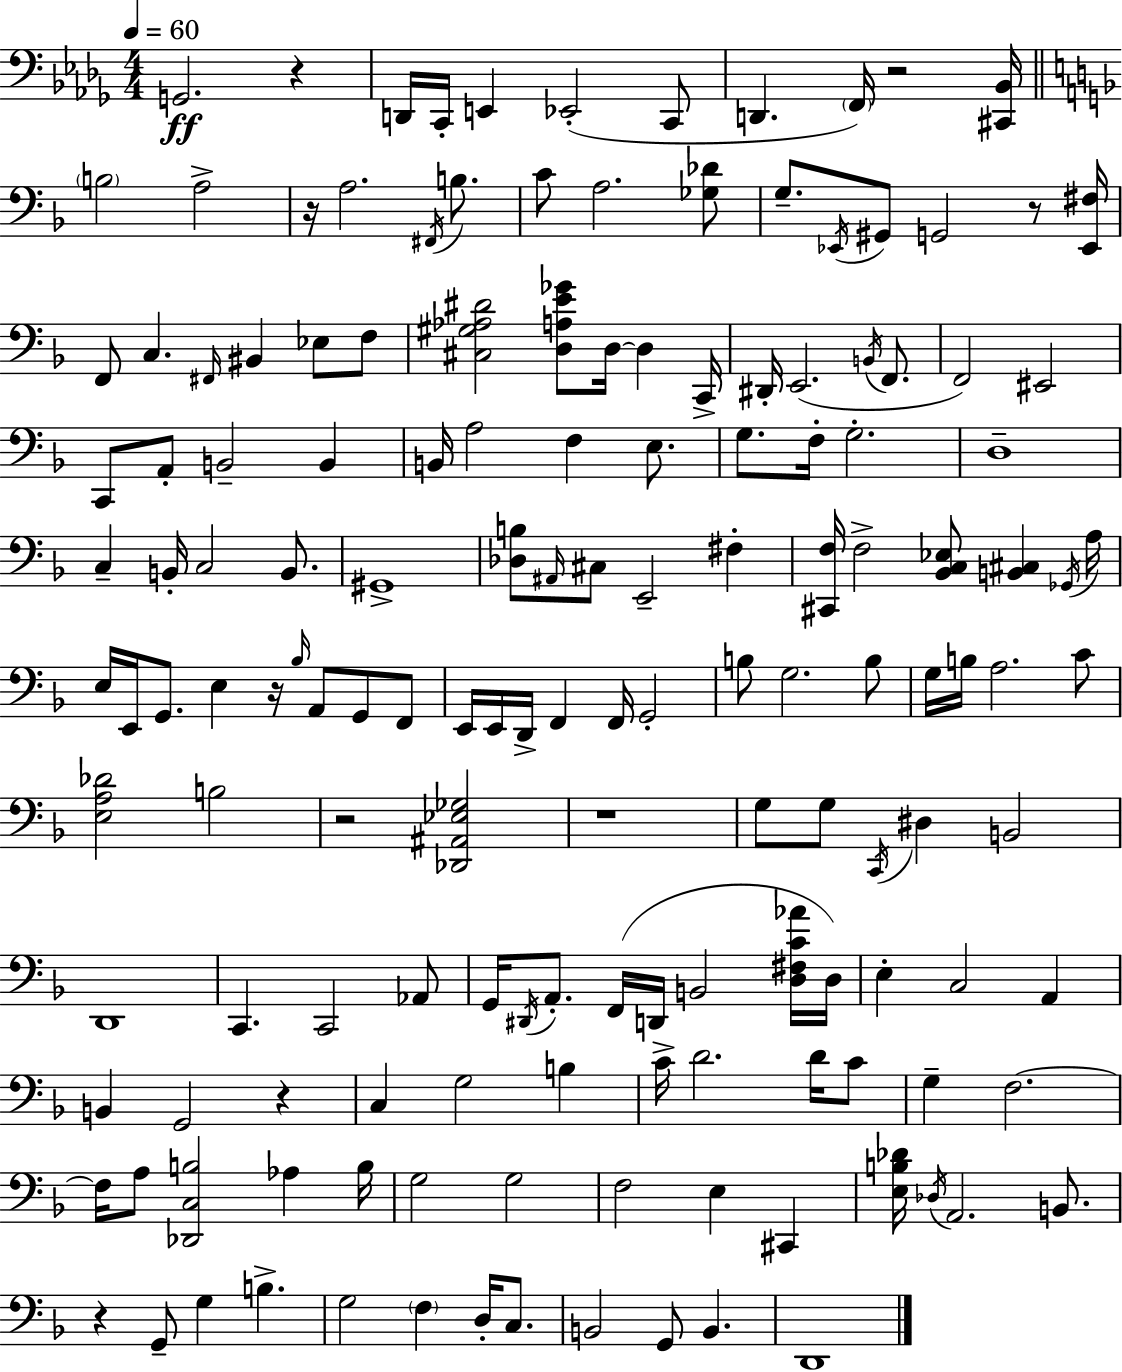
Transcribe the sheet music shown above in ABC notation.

X:1
T:
M:4/4
L:1/8
Q:1/4=60
K:Bbm clef=bass
!ff!=G,,6 z2 | =D,,/2 .C,,/2 =E,,2 (._E,,4 C,, | =D,,3 F,,/2) z4 [^C,,B,,]/2 ||
K:F clef=bass
=B,4 !accent!A,4 | z/2 A,6 {/^F,,/2} =B,3/2 | C A,6 [_G,_D] | !tenuto!G,3/2 {/_E,,/2} ^G,, =G,,4 z [_E,,^F,]/2 |
F,, C,3 {^F,,/2} ^B,,2 _E, =F, | [^C,^G,_A,^D]4 [=D,=A,E_G] =D,/2- =D,2 !accent!=C,,/2 | .^D,,/2 (E,,6 {/=B,,/2} F,,3/2 | F,,4) ^E,,4 |
C,, .A,, !tenuto!=B,,4 =B,,2 | =B,,/2 A,4 F,2 E,3/2 | G,3/2 .F,/2 .G,6 | !tenuto!D,8 |
!tenuto!C,2 .=B,,/2 C,4 =B,,3/2 | !accent!^G,,8 | [_D,=B,] {^A,,/2} ^C, !tenuto!E,,4 .^F,2 | [^C,,F,]/2 !accent!F,4 [B,,=C,_E,] [=B,,^C,]2 {/_G,,/2} A,/2 |
E,/2 E,,/2 G,,3/2 E,2 z/2 {B,/2} A,, G,, F,, | E,,/2 E,,/2 !accent!D,,/2 F,,2 F,,/2 .G,,4 | =B, G,6 =B, | G,/2 =B,/2 A,6 C |
[E,A,_D]4 =B,4 | z4 [_D,,^A,,_E,_G,]4 | z8 | G, G, {/C,,/2} ^D,2 =B,,4 |
D,,8 | C,,3 C,,4 _A,, | G,,/2 {/^D,,/2} .A,,3/2 (F,,/2 =D,,/2 =B,,4 [=D,^F,C_A]/2 =D,/2) | .E,2 C,4 A,,2 |
=B,,2 G,,4 z2 | C,2 G,4 =B,2 | !accent!C/2 D6 D/2 C | !tenuto!G,2 F,6- |
F,/2 A, [_D,,C,=B,]4 _A,2 =B,/2 | G,4 G,4 | F,4 E,2 ^C,,2 | [E,=B,_D]/2 {/_D,/2} A,,6 =B,,3/2 |
z2 !tenuto!G,, G,2 !accent!=B,3 | G,4 F,2 .D,/2 C,3/2 | =B,,4 G,, =B,,3 | D,,8 |]